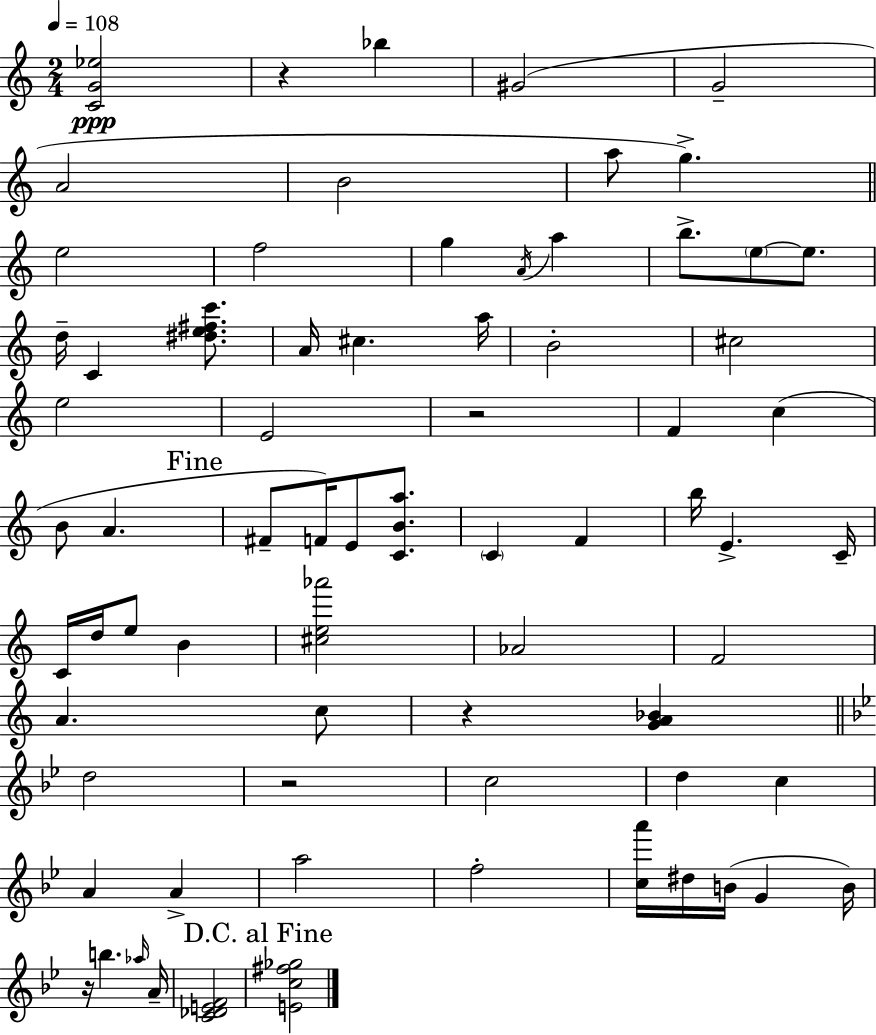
X:1
T:
M:2/4
L:1/8
Q:1/4=108
K:Am
!ppp![CG_e]4 | z2 _b2 | (^G4 | !tenuto!G4 |
A4 | B4 | a !accent!g3) ||
K:C
e4 | f4 | g2 {/A/2} a2 | !accent!b3/2 e- e3/2 |
!tenuto!d/2 C2 [^de^fc']3/2 | A/2 ^c3 a/2 | .B4 | ^c4 |
e4 | E4 | z4 | F2 (c2 |
B A3 "^Fine"| !tenuto!^F =F/2) E [CBa]3/2 | C2 F2 | b/2 !accent!E3 !tenuto!C/2 |
C/2 d/2 e B2 | [^ce_a']4 | _A4 | F4 |
A3 c | z2 [GA_B]2 ||
K:Bb
d4 | z4 | c4 | d2 c2 |
A2 !accent!A2 | a4 | .f4 | [ca']/2 ^d/2 (=B/2 G2 =B/2) |
z/2 =b3 {_a/2} !tenuto!=A/2 | [C_D=EF]4 | [=Ec^f_g]4 "^D.C. al Fine"|]